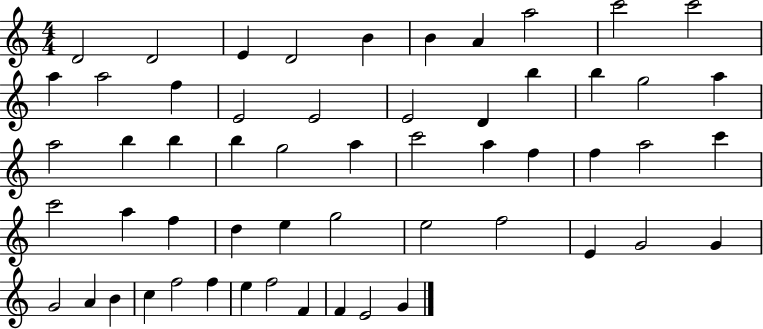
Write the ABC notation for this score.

X:1
T:
M:4/4
L:1/8
K:C
D4 D4 | E2 D4 B2 | B2 A2 a4 | c'4 c'4 |
a2 a4 f2 | E4 E4 | E4 D2 b2 | b2 g4 a2 |
a4 b2 b2 | b2 g4 a2 | c'4 a2 f2 | f2 a4 c'2 |
c'4 a2 f2 | d2 e2 g4 | e4 f4 | E2 G4 G2 |
G4 A2 B2 | c2 f4 f2 | e2 f4 F2 | F2 E4 G2 |]